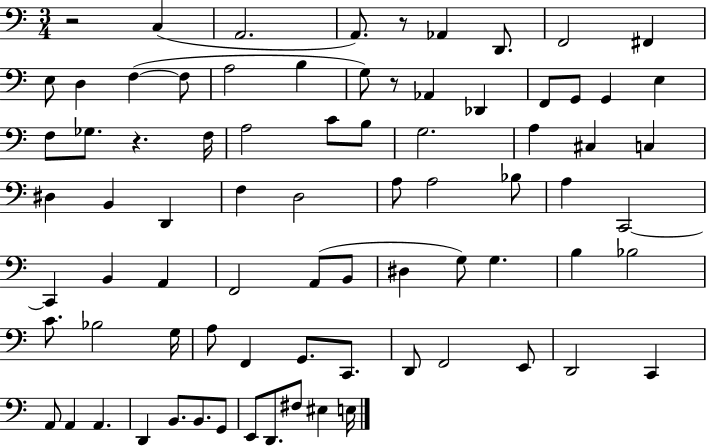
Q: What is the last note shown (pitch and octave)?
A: E3